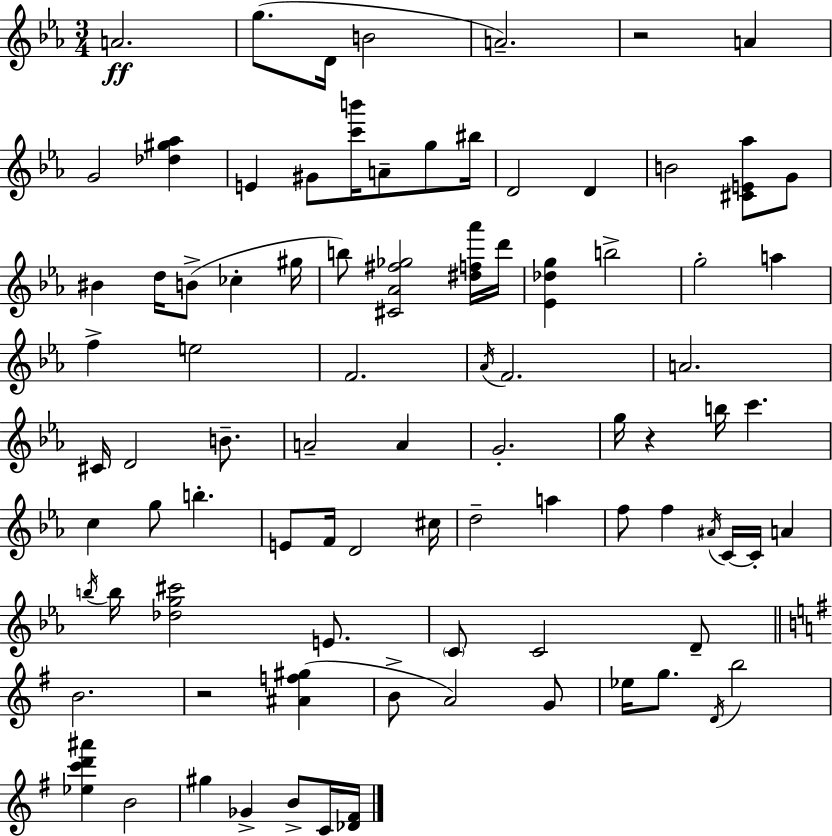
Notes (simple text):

A4/h. G5/e. D4/s B4/h A4/h. R/h A4/q G4/h [Db5,G#5,Ab5]/q E4/q G#4/e [C6,B6]/s A4/e G5/e B#5/s D4/h D4/q B4/h [C#4,E4,Ab5]/e G4/e B#4/q D5/s B4/e Cb5/q G#5/s B5/e [C#4,Ab4,F#5,Gb5]/h [D#5,F5,Ab6]/s D6/s [Eb4,Db5,G5]/q B5/h G5/h A5/q F5/q E5/h F4/h. {Ab4/s} F4/h. A4/h. C#4/s D4/h B4/e. A4/h A4/q G4/h. G5/s R/q B5/s C6/q. C5/q G5/e B5/q. E4/e F4/s D4/h C#5/s D5/h A5/q F5/e F5/q {A#4/s} C4/s C4/s A4/q {B5/s} B5/s [Db5,G5,C#6]/h E4/e. C4/e C4/h D4/e B4/h. R/h [A#4,F5,G#5]/q B4/e A4/h G4/e Eb5/s G5/e. {D4/s} B5/h [Eb5,C6,D6,A#6]/q B4/h G#5/q Gb4/q B4/e C4/s [Db4,F#4]/s